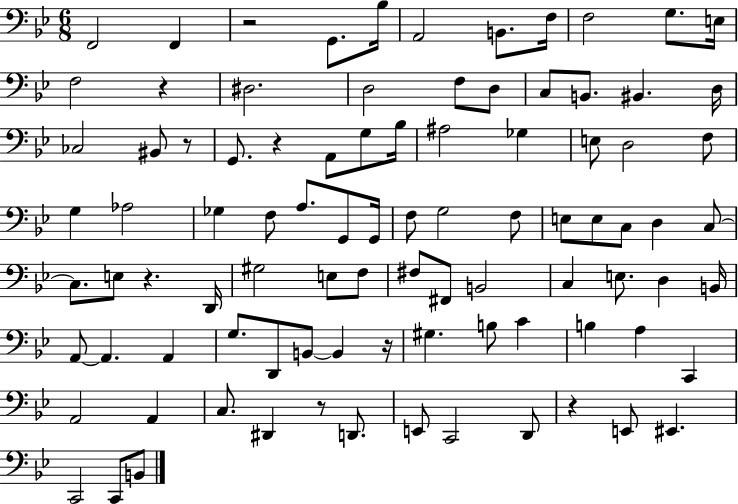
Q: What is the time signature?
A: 6/8